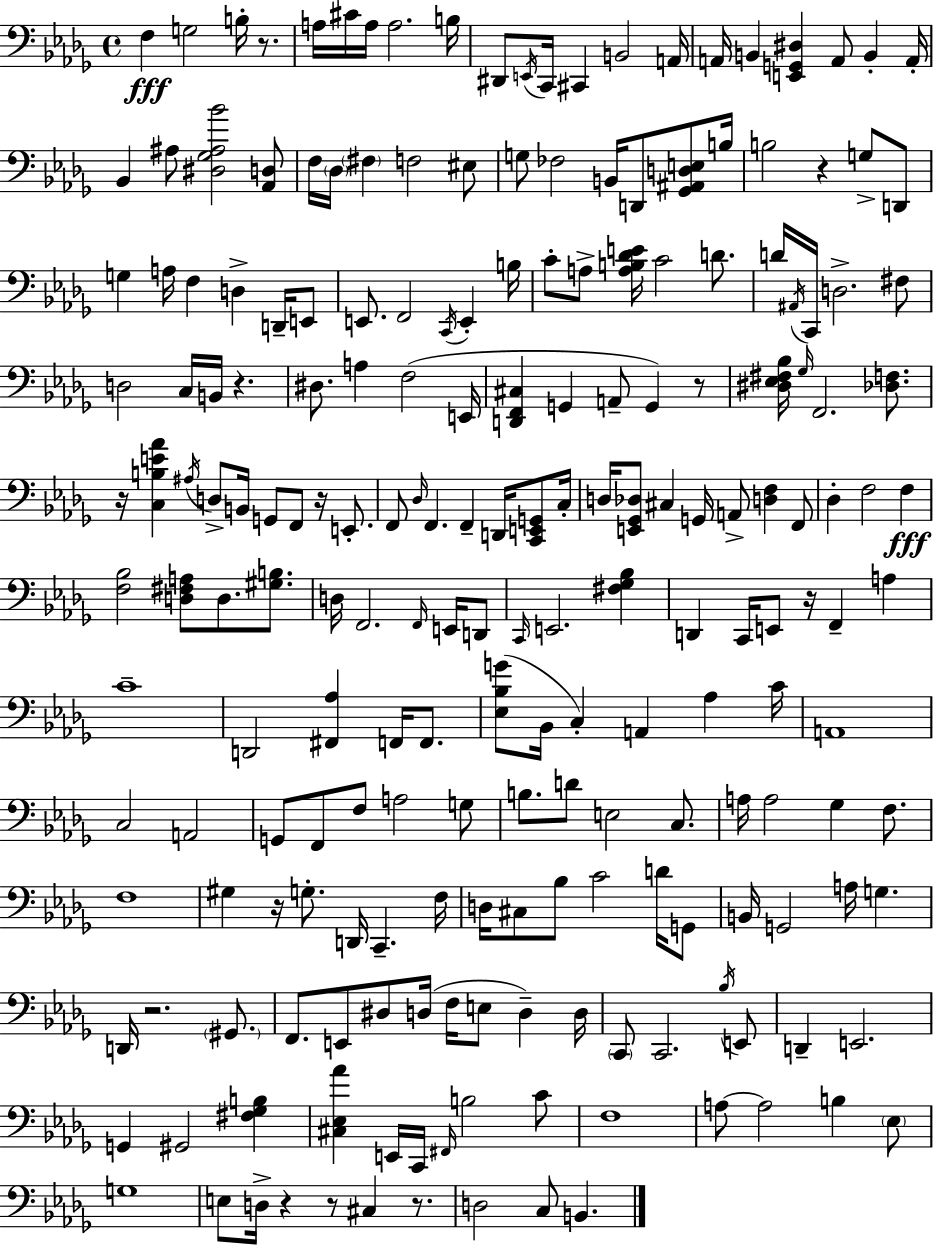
{
  \clef bass
  \time 4/4
  \defaultTimeSignature
  \key bes \minor
  f4\fff g2 b16-. r8. | a16 cis'16 a16 a2. b16 | dis,8 \acciaccatura { e,16 } c,16 cis,4 b,2 a,16 | a,16 b,4 <e, g, dis>4 a,8 b,4-. a,16-. | \break bes,4 ais8 <dis ges ais bes'>2 <aes, d>8 | f16 \parenthesize des16 \parenthesize fis4 f2 eis8 | g8 fes2 b,16 d,8 <ges, ais, d e>8 b16 | b2 r4 g8-> d,8 | \break g4 a16 f4 d4-> d,16-- e,8 | e,8. f,2 \acciaccatura { c,16 } e,4-. b16 | c'8-. a8-> <a b des' e'>16 c'2 d'8. | d'16 \acciaccatura { ais,16 } c,16 d2.-> fis8 | \break d2 c16 b,16 r4. | dis8. a4 f2( e,16 | <d, f, cis>4 g,4 a,8-- g,4) r8 | <dis ees fis bes>16 \grace { ges16 } f,2. <des f>8. | \break r16 <c b e' aes'>4 \acciaccatura { ais16 } d8-> b,16 g,8 f,8 r16 e,8.-. | f,8 \grace { des16 } f,4. f,4-- d,16 <c, e, g,>8 c16-. | d16 <e, ges, des>8 cis4 g,16 a,8-> <d f>4 f,8 | des4-. f2 f4\fff | \break <f bes>2 <d fis a>8 d8. <gis b>8. | d16 f,2. \grace { f,16 } e,16 d,8 | \grace { c,16 } e,2. <fis ges bes>4 | d,4 c,16 e,8 r16 f,4-- a4 | \break c'1-- | d,2 <fis, aes>4 f,16 f,8. | <ees bes g'>8( bes,16 c4-.) a,4 aes4 c'16 | a,1 | \break c2 a,2 | g,8 f,8 f8 a2 g8 | b8. d'8 e2 c8. | a16 a2 ges4 f8. | \break f1 | gis4 r16 g8.-. d,16 c,4.-- f16 | d16 cis8 bes8 c'2 d'16 g,8 | b,16 g,2 a16 g4. | \break d,16 r2. \parenthesize gis,8. | f,8. e,8 dis8 d16( f16 e8 d4--) d16 | \parenthesize c,8 c,2. \acciaccatura { bes16 } e,8 | d,4-- e,2. | \break g,4 gis,2 <fis ges b>4 | <cis ees aes'>4 e,16 c,16 \grace { fis,16 } b2 c'8 | f1 | a8~ a2 b4 \parenthesize ees8 | \break g1 | e8 d16-> r4 r8 cis4 r8. | d2 c8 b,4. | \bar "|."
}